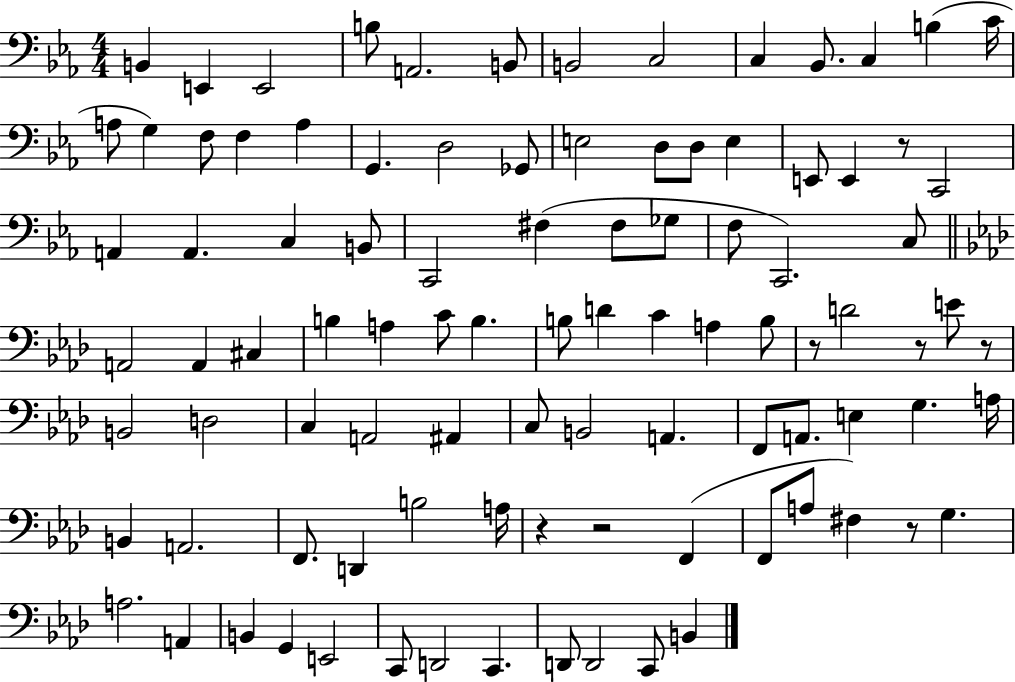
{
  \clef bass
  \numericTimeSignature
  \time 4/4
  \key ees \major
  b,4 e,4 e,2 | b8 a,2. b,8 | b,2 c2 | c4 bes,8. c4 b4( c'16 | \break a8 g4) f8 f4 a4 | g,4. d2 ges,8 | e2 d8 d8 e4 | e,8 e,4 r8 c,2 | \break a,4 a,4. c4 b,8 | c,2 fis4( fis8 ges8 | f8 c,2.) c8 | \bar "||" \break \key aes \major a,2 a,4 cis4 | b4 a4 c'8 b4. | b8 d'4 c'4 a4 b8 | r8 d'2 r8 e'8 r8 | \break b,2 d2 | c4 a,2 ais,4 | c8 b,2 a,4. | f,8 a,8. e4 g4. a16 | \break b,4 a,2. | f,8. d,4 b2 a16 | r4 r2 f,4( | f,8 a8 fis4) r8 g4. | \break a2. a,4 | b,4 g,4 e,2 | c,8 d,2 c,4. | d,8 d,2 c,8 b,4 | \break \bar "|."
}